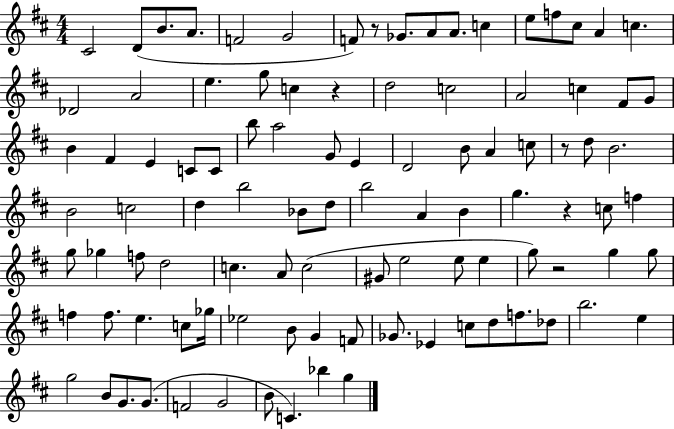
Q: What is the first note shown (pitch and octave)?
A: C#4